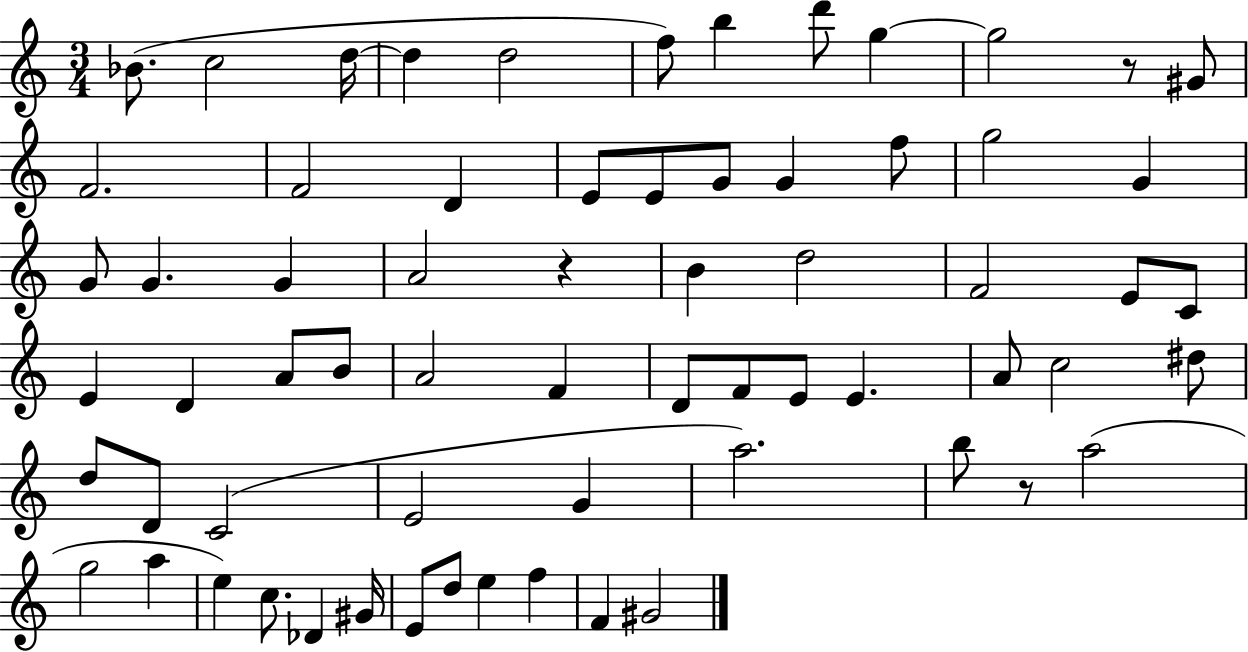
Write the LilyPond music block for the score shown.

{
  \clef treble
  \numericTimeSignature
  \time 3/4
  \key c \major
  bes'8.( c''2 d''16~ | d''4 d''2 | f''8) b''4 d'''8 g''4~ | g''2 r8 gis'8 | \break f'2. | f'2 d'4 | e'8 e'8 g'8 g'4 f''8 | g''2 g'4 | \break g'8 g'4. g'4 | a'2 r4 | b'4 d''2 | f'2 e'8 c'8 | \break e'4 d'4 a'8 b'8 | a'2 f'4 | d'8 f'8 e'8 e'4. | a'8 c''2 dis''8 | \break d''8 d'8 c'2( | e'2 g'4 | a''2.) | b''8 r8 a''2( | \break g''2 a''4 | e''4) c''8. des'4 gis'16 | e'8 d''8 e''4 f''4 | f'4 gis'2 | \break \bar "|."
}